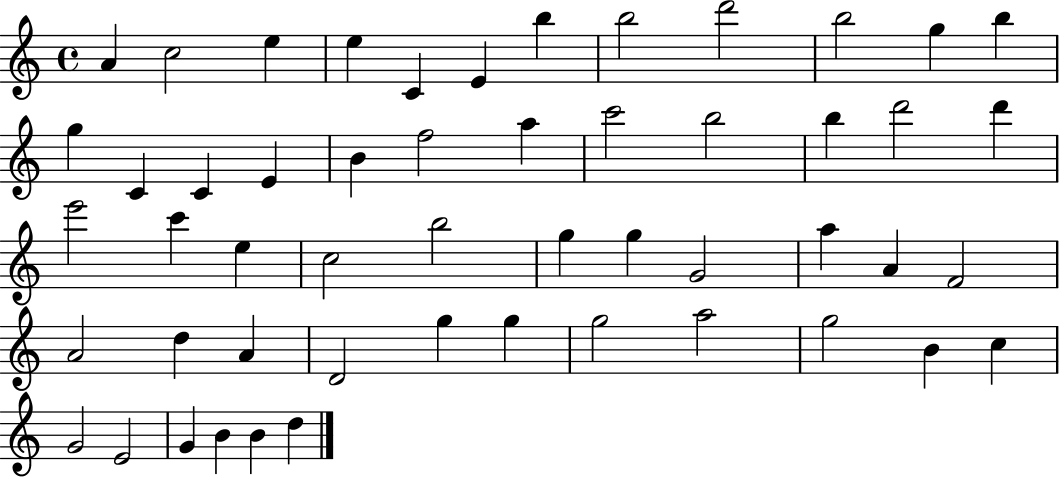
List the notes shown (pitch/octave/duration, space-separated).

A4/q C5/h E5/q E5/q C4/q E4/q B5/q B5/h D6/h B5/h G5/q B5/q G5/q C4/q C4/q E4/q B4/q F5/h A5/q C6/h B5/h B5/q D6/h D6/q E6/h C6/q E5/q C5/h B5/h G5/q G5/q G4/h A5/q A4/q F4/h A4/h D5/q A4/q D4/h G5/q G5/q G5/h A5/h G5/h B4/q C5/q G4/h E4/h G4/q B4/q B4/q D5/q